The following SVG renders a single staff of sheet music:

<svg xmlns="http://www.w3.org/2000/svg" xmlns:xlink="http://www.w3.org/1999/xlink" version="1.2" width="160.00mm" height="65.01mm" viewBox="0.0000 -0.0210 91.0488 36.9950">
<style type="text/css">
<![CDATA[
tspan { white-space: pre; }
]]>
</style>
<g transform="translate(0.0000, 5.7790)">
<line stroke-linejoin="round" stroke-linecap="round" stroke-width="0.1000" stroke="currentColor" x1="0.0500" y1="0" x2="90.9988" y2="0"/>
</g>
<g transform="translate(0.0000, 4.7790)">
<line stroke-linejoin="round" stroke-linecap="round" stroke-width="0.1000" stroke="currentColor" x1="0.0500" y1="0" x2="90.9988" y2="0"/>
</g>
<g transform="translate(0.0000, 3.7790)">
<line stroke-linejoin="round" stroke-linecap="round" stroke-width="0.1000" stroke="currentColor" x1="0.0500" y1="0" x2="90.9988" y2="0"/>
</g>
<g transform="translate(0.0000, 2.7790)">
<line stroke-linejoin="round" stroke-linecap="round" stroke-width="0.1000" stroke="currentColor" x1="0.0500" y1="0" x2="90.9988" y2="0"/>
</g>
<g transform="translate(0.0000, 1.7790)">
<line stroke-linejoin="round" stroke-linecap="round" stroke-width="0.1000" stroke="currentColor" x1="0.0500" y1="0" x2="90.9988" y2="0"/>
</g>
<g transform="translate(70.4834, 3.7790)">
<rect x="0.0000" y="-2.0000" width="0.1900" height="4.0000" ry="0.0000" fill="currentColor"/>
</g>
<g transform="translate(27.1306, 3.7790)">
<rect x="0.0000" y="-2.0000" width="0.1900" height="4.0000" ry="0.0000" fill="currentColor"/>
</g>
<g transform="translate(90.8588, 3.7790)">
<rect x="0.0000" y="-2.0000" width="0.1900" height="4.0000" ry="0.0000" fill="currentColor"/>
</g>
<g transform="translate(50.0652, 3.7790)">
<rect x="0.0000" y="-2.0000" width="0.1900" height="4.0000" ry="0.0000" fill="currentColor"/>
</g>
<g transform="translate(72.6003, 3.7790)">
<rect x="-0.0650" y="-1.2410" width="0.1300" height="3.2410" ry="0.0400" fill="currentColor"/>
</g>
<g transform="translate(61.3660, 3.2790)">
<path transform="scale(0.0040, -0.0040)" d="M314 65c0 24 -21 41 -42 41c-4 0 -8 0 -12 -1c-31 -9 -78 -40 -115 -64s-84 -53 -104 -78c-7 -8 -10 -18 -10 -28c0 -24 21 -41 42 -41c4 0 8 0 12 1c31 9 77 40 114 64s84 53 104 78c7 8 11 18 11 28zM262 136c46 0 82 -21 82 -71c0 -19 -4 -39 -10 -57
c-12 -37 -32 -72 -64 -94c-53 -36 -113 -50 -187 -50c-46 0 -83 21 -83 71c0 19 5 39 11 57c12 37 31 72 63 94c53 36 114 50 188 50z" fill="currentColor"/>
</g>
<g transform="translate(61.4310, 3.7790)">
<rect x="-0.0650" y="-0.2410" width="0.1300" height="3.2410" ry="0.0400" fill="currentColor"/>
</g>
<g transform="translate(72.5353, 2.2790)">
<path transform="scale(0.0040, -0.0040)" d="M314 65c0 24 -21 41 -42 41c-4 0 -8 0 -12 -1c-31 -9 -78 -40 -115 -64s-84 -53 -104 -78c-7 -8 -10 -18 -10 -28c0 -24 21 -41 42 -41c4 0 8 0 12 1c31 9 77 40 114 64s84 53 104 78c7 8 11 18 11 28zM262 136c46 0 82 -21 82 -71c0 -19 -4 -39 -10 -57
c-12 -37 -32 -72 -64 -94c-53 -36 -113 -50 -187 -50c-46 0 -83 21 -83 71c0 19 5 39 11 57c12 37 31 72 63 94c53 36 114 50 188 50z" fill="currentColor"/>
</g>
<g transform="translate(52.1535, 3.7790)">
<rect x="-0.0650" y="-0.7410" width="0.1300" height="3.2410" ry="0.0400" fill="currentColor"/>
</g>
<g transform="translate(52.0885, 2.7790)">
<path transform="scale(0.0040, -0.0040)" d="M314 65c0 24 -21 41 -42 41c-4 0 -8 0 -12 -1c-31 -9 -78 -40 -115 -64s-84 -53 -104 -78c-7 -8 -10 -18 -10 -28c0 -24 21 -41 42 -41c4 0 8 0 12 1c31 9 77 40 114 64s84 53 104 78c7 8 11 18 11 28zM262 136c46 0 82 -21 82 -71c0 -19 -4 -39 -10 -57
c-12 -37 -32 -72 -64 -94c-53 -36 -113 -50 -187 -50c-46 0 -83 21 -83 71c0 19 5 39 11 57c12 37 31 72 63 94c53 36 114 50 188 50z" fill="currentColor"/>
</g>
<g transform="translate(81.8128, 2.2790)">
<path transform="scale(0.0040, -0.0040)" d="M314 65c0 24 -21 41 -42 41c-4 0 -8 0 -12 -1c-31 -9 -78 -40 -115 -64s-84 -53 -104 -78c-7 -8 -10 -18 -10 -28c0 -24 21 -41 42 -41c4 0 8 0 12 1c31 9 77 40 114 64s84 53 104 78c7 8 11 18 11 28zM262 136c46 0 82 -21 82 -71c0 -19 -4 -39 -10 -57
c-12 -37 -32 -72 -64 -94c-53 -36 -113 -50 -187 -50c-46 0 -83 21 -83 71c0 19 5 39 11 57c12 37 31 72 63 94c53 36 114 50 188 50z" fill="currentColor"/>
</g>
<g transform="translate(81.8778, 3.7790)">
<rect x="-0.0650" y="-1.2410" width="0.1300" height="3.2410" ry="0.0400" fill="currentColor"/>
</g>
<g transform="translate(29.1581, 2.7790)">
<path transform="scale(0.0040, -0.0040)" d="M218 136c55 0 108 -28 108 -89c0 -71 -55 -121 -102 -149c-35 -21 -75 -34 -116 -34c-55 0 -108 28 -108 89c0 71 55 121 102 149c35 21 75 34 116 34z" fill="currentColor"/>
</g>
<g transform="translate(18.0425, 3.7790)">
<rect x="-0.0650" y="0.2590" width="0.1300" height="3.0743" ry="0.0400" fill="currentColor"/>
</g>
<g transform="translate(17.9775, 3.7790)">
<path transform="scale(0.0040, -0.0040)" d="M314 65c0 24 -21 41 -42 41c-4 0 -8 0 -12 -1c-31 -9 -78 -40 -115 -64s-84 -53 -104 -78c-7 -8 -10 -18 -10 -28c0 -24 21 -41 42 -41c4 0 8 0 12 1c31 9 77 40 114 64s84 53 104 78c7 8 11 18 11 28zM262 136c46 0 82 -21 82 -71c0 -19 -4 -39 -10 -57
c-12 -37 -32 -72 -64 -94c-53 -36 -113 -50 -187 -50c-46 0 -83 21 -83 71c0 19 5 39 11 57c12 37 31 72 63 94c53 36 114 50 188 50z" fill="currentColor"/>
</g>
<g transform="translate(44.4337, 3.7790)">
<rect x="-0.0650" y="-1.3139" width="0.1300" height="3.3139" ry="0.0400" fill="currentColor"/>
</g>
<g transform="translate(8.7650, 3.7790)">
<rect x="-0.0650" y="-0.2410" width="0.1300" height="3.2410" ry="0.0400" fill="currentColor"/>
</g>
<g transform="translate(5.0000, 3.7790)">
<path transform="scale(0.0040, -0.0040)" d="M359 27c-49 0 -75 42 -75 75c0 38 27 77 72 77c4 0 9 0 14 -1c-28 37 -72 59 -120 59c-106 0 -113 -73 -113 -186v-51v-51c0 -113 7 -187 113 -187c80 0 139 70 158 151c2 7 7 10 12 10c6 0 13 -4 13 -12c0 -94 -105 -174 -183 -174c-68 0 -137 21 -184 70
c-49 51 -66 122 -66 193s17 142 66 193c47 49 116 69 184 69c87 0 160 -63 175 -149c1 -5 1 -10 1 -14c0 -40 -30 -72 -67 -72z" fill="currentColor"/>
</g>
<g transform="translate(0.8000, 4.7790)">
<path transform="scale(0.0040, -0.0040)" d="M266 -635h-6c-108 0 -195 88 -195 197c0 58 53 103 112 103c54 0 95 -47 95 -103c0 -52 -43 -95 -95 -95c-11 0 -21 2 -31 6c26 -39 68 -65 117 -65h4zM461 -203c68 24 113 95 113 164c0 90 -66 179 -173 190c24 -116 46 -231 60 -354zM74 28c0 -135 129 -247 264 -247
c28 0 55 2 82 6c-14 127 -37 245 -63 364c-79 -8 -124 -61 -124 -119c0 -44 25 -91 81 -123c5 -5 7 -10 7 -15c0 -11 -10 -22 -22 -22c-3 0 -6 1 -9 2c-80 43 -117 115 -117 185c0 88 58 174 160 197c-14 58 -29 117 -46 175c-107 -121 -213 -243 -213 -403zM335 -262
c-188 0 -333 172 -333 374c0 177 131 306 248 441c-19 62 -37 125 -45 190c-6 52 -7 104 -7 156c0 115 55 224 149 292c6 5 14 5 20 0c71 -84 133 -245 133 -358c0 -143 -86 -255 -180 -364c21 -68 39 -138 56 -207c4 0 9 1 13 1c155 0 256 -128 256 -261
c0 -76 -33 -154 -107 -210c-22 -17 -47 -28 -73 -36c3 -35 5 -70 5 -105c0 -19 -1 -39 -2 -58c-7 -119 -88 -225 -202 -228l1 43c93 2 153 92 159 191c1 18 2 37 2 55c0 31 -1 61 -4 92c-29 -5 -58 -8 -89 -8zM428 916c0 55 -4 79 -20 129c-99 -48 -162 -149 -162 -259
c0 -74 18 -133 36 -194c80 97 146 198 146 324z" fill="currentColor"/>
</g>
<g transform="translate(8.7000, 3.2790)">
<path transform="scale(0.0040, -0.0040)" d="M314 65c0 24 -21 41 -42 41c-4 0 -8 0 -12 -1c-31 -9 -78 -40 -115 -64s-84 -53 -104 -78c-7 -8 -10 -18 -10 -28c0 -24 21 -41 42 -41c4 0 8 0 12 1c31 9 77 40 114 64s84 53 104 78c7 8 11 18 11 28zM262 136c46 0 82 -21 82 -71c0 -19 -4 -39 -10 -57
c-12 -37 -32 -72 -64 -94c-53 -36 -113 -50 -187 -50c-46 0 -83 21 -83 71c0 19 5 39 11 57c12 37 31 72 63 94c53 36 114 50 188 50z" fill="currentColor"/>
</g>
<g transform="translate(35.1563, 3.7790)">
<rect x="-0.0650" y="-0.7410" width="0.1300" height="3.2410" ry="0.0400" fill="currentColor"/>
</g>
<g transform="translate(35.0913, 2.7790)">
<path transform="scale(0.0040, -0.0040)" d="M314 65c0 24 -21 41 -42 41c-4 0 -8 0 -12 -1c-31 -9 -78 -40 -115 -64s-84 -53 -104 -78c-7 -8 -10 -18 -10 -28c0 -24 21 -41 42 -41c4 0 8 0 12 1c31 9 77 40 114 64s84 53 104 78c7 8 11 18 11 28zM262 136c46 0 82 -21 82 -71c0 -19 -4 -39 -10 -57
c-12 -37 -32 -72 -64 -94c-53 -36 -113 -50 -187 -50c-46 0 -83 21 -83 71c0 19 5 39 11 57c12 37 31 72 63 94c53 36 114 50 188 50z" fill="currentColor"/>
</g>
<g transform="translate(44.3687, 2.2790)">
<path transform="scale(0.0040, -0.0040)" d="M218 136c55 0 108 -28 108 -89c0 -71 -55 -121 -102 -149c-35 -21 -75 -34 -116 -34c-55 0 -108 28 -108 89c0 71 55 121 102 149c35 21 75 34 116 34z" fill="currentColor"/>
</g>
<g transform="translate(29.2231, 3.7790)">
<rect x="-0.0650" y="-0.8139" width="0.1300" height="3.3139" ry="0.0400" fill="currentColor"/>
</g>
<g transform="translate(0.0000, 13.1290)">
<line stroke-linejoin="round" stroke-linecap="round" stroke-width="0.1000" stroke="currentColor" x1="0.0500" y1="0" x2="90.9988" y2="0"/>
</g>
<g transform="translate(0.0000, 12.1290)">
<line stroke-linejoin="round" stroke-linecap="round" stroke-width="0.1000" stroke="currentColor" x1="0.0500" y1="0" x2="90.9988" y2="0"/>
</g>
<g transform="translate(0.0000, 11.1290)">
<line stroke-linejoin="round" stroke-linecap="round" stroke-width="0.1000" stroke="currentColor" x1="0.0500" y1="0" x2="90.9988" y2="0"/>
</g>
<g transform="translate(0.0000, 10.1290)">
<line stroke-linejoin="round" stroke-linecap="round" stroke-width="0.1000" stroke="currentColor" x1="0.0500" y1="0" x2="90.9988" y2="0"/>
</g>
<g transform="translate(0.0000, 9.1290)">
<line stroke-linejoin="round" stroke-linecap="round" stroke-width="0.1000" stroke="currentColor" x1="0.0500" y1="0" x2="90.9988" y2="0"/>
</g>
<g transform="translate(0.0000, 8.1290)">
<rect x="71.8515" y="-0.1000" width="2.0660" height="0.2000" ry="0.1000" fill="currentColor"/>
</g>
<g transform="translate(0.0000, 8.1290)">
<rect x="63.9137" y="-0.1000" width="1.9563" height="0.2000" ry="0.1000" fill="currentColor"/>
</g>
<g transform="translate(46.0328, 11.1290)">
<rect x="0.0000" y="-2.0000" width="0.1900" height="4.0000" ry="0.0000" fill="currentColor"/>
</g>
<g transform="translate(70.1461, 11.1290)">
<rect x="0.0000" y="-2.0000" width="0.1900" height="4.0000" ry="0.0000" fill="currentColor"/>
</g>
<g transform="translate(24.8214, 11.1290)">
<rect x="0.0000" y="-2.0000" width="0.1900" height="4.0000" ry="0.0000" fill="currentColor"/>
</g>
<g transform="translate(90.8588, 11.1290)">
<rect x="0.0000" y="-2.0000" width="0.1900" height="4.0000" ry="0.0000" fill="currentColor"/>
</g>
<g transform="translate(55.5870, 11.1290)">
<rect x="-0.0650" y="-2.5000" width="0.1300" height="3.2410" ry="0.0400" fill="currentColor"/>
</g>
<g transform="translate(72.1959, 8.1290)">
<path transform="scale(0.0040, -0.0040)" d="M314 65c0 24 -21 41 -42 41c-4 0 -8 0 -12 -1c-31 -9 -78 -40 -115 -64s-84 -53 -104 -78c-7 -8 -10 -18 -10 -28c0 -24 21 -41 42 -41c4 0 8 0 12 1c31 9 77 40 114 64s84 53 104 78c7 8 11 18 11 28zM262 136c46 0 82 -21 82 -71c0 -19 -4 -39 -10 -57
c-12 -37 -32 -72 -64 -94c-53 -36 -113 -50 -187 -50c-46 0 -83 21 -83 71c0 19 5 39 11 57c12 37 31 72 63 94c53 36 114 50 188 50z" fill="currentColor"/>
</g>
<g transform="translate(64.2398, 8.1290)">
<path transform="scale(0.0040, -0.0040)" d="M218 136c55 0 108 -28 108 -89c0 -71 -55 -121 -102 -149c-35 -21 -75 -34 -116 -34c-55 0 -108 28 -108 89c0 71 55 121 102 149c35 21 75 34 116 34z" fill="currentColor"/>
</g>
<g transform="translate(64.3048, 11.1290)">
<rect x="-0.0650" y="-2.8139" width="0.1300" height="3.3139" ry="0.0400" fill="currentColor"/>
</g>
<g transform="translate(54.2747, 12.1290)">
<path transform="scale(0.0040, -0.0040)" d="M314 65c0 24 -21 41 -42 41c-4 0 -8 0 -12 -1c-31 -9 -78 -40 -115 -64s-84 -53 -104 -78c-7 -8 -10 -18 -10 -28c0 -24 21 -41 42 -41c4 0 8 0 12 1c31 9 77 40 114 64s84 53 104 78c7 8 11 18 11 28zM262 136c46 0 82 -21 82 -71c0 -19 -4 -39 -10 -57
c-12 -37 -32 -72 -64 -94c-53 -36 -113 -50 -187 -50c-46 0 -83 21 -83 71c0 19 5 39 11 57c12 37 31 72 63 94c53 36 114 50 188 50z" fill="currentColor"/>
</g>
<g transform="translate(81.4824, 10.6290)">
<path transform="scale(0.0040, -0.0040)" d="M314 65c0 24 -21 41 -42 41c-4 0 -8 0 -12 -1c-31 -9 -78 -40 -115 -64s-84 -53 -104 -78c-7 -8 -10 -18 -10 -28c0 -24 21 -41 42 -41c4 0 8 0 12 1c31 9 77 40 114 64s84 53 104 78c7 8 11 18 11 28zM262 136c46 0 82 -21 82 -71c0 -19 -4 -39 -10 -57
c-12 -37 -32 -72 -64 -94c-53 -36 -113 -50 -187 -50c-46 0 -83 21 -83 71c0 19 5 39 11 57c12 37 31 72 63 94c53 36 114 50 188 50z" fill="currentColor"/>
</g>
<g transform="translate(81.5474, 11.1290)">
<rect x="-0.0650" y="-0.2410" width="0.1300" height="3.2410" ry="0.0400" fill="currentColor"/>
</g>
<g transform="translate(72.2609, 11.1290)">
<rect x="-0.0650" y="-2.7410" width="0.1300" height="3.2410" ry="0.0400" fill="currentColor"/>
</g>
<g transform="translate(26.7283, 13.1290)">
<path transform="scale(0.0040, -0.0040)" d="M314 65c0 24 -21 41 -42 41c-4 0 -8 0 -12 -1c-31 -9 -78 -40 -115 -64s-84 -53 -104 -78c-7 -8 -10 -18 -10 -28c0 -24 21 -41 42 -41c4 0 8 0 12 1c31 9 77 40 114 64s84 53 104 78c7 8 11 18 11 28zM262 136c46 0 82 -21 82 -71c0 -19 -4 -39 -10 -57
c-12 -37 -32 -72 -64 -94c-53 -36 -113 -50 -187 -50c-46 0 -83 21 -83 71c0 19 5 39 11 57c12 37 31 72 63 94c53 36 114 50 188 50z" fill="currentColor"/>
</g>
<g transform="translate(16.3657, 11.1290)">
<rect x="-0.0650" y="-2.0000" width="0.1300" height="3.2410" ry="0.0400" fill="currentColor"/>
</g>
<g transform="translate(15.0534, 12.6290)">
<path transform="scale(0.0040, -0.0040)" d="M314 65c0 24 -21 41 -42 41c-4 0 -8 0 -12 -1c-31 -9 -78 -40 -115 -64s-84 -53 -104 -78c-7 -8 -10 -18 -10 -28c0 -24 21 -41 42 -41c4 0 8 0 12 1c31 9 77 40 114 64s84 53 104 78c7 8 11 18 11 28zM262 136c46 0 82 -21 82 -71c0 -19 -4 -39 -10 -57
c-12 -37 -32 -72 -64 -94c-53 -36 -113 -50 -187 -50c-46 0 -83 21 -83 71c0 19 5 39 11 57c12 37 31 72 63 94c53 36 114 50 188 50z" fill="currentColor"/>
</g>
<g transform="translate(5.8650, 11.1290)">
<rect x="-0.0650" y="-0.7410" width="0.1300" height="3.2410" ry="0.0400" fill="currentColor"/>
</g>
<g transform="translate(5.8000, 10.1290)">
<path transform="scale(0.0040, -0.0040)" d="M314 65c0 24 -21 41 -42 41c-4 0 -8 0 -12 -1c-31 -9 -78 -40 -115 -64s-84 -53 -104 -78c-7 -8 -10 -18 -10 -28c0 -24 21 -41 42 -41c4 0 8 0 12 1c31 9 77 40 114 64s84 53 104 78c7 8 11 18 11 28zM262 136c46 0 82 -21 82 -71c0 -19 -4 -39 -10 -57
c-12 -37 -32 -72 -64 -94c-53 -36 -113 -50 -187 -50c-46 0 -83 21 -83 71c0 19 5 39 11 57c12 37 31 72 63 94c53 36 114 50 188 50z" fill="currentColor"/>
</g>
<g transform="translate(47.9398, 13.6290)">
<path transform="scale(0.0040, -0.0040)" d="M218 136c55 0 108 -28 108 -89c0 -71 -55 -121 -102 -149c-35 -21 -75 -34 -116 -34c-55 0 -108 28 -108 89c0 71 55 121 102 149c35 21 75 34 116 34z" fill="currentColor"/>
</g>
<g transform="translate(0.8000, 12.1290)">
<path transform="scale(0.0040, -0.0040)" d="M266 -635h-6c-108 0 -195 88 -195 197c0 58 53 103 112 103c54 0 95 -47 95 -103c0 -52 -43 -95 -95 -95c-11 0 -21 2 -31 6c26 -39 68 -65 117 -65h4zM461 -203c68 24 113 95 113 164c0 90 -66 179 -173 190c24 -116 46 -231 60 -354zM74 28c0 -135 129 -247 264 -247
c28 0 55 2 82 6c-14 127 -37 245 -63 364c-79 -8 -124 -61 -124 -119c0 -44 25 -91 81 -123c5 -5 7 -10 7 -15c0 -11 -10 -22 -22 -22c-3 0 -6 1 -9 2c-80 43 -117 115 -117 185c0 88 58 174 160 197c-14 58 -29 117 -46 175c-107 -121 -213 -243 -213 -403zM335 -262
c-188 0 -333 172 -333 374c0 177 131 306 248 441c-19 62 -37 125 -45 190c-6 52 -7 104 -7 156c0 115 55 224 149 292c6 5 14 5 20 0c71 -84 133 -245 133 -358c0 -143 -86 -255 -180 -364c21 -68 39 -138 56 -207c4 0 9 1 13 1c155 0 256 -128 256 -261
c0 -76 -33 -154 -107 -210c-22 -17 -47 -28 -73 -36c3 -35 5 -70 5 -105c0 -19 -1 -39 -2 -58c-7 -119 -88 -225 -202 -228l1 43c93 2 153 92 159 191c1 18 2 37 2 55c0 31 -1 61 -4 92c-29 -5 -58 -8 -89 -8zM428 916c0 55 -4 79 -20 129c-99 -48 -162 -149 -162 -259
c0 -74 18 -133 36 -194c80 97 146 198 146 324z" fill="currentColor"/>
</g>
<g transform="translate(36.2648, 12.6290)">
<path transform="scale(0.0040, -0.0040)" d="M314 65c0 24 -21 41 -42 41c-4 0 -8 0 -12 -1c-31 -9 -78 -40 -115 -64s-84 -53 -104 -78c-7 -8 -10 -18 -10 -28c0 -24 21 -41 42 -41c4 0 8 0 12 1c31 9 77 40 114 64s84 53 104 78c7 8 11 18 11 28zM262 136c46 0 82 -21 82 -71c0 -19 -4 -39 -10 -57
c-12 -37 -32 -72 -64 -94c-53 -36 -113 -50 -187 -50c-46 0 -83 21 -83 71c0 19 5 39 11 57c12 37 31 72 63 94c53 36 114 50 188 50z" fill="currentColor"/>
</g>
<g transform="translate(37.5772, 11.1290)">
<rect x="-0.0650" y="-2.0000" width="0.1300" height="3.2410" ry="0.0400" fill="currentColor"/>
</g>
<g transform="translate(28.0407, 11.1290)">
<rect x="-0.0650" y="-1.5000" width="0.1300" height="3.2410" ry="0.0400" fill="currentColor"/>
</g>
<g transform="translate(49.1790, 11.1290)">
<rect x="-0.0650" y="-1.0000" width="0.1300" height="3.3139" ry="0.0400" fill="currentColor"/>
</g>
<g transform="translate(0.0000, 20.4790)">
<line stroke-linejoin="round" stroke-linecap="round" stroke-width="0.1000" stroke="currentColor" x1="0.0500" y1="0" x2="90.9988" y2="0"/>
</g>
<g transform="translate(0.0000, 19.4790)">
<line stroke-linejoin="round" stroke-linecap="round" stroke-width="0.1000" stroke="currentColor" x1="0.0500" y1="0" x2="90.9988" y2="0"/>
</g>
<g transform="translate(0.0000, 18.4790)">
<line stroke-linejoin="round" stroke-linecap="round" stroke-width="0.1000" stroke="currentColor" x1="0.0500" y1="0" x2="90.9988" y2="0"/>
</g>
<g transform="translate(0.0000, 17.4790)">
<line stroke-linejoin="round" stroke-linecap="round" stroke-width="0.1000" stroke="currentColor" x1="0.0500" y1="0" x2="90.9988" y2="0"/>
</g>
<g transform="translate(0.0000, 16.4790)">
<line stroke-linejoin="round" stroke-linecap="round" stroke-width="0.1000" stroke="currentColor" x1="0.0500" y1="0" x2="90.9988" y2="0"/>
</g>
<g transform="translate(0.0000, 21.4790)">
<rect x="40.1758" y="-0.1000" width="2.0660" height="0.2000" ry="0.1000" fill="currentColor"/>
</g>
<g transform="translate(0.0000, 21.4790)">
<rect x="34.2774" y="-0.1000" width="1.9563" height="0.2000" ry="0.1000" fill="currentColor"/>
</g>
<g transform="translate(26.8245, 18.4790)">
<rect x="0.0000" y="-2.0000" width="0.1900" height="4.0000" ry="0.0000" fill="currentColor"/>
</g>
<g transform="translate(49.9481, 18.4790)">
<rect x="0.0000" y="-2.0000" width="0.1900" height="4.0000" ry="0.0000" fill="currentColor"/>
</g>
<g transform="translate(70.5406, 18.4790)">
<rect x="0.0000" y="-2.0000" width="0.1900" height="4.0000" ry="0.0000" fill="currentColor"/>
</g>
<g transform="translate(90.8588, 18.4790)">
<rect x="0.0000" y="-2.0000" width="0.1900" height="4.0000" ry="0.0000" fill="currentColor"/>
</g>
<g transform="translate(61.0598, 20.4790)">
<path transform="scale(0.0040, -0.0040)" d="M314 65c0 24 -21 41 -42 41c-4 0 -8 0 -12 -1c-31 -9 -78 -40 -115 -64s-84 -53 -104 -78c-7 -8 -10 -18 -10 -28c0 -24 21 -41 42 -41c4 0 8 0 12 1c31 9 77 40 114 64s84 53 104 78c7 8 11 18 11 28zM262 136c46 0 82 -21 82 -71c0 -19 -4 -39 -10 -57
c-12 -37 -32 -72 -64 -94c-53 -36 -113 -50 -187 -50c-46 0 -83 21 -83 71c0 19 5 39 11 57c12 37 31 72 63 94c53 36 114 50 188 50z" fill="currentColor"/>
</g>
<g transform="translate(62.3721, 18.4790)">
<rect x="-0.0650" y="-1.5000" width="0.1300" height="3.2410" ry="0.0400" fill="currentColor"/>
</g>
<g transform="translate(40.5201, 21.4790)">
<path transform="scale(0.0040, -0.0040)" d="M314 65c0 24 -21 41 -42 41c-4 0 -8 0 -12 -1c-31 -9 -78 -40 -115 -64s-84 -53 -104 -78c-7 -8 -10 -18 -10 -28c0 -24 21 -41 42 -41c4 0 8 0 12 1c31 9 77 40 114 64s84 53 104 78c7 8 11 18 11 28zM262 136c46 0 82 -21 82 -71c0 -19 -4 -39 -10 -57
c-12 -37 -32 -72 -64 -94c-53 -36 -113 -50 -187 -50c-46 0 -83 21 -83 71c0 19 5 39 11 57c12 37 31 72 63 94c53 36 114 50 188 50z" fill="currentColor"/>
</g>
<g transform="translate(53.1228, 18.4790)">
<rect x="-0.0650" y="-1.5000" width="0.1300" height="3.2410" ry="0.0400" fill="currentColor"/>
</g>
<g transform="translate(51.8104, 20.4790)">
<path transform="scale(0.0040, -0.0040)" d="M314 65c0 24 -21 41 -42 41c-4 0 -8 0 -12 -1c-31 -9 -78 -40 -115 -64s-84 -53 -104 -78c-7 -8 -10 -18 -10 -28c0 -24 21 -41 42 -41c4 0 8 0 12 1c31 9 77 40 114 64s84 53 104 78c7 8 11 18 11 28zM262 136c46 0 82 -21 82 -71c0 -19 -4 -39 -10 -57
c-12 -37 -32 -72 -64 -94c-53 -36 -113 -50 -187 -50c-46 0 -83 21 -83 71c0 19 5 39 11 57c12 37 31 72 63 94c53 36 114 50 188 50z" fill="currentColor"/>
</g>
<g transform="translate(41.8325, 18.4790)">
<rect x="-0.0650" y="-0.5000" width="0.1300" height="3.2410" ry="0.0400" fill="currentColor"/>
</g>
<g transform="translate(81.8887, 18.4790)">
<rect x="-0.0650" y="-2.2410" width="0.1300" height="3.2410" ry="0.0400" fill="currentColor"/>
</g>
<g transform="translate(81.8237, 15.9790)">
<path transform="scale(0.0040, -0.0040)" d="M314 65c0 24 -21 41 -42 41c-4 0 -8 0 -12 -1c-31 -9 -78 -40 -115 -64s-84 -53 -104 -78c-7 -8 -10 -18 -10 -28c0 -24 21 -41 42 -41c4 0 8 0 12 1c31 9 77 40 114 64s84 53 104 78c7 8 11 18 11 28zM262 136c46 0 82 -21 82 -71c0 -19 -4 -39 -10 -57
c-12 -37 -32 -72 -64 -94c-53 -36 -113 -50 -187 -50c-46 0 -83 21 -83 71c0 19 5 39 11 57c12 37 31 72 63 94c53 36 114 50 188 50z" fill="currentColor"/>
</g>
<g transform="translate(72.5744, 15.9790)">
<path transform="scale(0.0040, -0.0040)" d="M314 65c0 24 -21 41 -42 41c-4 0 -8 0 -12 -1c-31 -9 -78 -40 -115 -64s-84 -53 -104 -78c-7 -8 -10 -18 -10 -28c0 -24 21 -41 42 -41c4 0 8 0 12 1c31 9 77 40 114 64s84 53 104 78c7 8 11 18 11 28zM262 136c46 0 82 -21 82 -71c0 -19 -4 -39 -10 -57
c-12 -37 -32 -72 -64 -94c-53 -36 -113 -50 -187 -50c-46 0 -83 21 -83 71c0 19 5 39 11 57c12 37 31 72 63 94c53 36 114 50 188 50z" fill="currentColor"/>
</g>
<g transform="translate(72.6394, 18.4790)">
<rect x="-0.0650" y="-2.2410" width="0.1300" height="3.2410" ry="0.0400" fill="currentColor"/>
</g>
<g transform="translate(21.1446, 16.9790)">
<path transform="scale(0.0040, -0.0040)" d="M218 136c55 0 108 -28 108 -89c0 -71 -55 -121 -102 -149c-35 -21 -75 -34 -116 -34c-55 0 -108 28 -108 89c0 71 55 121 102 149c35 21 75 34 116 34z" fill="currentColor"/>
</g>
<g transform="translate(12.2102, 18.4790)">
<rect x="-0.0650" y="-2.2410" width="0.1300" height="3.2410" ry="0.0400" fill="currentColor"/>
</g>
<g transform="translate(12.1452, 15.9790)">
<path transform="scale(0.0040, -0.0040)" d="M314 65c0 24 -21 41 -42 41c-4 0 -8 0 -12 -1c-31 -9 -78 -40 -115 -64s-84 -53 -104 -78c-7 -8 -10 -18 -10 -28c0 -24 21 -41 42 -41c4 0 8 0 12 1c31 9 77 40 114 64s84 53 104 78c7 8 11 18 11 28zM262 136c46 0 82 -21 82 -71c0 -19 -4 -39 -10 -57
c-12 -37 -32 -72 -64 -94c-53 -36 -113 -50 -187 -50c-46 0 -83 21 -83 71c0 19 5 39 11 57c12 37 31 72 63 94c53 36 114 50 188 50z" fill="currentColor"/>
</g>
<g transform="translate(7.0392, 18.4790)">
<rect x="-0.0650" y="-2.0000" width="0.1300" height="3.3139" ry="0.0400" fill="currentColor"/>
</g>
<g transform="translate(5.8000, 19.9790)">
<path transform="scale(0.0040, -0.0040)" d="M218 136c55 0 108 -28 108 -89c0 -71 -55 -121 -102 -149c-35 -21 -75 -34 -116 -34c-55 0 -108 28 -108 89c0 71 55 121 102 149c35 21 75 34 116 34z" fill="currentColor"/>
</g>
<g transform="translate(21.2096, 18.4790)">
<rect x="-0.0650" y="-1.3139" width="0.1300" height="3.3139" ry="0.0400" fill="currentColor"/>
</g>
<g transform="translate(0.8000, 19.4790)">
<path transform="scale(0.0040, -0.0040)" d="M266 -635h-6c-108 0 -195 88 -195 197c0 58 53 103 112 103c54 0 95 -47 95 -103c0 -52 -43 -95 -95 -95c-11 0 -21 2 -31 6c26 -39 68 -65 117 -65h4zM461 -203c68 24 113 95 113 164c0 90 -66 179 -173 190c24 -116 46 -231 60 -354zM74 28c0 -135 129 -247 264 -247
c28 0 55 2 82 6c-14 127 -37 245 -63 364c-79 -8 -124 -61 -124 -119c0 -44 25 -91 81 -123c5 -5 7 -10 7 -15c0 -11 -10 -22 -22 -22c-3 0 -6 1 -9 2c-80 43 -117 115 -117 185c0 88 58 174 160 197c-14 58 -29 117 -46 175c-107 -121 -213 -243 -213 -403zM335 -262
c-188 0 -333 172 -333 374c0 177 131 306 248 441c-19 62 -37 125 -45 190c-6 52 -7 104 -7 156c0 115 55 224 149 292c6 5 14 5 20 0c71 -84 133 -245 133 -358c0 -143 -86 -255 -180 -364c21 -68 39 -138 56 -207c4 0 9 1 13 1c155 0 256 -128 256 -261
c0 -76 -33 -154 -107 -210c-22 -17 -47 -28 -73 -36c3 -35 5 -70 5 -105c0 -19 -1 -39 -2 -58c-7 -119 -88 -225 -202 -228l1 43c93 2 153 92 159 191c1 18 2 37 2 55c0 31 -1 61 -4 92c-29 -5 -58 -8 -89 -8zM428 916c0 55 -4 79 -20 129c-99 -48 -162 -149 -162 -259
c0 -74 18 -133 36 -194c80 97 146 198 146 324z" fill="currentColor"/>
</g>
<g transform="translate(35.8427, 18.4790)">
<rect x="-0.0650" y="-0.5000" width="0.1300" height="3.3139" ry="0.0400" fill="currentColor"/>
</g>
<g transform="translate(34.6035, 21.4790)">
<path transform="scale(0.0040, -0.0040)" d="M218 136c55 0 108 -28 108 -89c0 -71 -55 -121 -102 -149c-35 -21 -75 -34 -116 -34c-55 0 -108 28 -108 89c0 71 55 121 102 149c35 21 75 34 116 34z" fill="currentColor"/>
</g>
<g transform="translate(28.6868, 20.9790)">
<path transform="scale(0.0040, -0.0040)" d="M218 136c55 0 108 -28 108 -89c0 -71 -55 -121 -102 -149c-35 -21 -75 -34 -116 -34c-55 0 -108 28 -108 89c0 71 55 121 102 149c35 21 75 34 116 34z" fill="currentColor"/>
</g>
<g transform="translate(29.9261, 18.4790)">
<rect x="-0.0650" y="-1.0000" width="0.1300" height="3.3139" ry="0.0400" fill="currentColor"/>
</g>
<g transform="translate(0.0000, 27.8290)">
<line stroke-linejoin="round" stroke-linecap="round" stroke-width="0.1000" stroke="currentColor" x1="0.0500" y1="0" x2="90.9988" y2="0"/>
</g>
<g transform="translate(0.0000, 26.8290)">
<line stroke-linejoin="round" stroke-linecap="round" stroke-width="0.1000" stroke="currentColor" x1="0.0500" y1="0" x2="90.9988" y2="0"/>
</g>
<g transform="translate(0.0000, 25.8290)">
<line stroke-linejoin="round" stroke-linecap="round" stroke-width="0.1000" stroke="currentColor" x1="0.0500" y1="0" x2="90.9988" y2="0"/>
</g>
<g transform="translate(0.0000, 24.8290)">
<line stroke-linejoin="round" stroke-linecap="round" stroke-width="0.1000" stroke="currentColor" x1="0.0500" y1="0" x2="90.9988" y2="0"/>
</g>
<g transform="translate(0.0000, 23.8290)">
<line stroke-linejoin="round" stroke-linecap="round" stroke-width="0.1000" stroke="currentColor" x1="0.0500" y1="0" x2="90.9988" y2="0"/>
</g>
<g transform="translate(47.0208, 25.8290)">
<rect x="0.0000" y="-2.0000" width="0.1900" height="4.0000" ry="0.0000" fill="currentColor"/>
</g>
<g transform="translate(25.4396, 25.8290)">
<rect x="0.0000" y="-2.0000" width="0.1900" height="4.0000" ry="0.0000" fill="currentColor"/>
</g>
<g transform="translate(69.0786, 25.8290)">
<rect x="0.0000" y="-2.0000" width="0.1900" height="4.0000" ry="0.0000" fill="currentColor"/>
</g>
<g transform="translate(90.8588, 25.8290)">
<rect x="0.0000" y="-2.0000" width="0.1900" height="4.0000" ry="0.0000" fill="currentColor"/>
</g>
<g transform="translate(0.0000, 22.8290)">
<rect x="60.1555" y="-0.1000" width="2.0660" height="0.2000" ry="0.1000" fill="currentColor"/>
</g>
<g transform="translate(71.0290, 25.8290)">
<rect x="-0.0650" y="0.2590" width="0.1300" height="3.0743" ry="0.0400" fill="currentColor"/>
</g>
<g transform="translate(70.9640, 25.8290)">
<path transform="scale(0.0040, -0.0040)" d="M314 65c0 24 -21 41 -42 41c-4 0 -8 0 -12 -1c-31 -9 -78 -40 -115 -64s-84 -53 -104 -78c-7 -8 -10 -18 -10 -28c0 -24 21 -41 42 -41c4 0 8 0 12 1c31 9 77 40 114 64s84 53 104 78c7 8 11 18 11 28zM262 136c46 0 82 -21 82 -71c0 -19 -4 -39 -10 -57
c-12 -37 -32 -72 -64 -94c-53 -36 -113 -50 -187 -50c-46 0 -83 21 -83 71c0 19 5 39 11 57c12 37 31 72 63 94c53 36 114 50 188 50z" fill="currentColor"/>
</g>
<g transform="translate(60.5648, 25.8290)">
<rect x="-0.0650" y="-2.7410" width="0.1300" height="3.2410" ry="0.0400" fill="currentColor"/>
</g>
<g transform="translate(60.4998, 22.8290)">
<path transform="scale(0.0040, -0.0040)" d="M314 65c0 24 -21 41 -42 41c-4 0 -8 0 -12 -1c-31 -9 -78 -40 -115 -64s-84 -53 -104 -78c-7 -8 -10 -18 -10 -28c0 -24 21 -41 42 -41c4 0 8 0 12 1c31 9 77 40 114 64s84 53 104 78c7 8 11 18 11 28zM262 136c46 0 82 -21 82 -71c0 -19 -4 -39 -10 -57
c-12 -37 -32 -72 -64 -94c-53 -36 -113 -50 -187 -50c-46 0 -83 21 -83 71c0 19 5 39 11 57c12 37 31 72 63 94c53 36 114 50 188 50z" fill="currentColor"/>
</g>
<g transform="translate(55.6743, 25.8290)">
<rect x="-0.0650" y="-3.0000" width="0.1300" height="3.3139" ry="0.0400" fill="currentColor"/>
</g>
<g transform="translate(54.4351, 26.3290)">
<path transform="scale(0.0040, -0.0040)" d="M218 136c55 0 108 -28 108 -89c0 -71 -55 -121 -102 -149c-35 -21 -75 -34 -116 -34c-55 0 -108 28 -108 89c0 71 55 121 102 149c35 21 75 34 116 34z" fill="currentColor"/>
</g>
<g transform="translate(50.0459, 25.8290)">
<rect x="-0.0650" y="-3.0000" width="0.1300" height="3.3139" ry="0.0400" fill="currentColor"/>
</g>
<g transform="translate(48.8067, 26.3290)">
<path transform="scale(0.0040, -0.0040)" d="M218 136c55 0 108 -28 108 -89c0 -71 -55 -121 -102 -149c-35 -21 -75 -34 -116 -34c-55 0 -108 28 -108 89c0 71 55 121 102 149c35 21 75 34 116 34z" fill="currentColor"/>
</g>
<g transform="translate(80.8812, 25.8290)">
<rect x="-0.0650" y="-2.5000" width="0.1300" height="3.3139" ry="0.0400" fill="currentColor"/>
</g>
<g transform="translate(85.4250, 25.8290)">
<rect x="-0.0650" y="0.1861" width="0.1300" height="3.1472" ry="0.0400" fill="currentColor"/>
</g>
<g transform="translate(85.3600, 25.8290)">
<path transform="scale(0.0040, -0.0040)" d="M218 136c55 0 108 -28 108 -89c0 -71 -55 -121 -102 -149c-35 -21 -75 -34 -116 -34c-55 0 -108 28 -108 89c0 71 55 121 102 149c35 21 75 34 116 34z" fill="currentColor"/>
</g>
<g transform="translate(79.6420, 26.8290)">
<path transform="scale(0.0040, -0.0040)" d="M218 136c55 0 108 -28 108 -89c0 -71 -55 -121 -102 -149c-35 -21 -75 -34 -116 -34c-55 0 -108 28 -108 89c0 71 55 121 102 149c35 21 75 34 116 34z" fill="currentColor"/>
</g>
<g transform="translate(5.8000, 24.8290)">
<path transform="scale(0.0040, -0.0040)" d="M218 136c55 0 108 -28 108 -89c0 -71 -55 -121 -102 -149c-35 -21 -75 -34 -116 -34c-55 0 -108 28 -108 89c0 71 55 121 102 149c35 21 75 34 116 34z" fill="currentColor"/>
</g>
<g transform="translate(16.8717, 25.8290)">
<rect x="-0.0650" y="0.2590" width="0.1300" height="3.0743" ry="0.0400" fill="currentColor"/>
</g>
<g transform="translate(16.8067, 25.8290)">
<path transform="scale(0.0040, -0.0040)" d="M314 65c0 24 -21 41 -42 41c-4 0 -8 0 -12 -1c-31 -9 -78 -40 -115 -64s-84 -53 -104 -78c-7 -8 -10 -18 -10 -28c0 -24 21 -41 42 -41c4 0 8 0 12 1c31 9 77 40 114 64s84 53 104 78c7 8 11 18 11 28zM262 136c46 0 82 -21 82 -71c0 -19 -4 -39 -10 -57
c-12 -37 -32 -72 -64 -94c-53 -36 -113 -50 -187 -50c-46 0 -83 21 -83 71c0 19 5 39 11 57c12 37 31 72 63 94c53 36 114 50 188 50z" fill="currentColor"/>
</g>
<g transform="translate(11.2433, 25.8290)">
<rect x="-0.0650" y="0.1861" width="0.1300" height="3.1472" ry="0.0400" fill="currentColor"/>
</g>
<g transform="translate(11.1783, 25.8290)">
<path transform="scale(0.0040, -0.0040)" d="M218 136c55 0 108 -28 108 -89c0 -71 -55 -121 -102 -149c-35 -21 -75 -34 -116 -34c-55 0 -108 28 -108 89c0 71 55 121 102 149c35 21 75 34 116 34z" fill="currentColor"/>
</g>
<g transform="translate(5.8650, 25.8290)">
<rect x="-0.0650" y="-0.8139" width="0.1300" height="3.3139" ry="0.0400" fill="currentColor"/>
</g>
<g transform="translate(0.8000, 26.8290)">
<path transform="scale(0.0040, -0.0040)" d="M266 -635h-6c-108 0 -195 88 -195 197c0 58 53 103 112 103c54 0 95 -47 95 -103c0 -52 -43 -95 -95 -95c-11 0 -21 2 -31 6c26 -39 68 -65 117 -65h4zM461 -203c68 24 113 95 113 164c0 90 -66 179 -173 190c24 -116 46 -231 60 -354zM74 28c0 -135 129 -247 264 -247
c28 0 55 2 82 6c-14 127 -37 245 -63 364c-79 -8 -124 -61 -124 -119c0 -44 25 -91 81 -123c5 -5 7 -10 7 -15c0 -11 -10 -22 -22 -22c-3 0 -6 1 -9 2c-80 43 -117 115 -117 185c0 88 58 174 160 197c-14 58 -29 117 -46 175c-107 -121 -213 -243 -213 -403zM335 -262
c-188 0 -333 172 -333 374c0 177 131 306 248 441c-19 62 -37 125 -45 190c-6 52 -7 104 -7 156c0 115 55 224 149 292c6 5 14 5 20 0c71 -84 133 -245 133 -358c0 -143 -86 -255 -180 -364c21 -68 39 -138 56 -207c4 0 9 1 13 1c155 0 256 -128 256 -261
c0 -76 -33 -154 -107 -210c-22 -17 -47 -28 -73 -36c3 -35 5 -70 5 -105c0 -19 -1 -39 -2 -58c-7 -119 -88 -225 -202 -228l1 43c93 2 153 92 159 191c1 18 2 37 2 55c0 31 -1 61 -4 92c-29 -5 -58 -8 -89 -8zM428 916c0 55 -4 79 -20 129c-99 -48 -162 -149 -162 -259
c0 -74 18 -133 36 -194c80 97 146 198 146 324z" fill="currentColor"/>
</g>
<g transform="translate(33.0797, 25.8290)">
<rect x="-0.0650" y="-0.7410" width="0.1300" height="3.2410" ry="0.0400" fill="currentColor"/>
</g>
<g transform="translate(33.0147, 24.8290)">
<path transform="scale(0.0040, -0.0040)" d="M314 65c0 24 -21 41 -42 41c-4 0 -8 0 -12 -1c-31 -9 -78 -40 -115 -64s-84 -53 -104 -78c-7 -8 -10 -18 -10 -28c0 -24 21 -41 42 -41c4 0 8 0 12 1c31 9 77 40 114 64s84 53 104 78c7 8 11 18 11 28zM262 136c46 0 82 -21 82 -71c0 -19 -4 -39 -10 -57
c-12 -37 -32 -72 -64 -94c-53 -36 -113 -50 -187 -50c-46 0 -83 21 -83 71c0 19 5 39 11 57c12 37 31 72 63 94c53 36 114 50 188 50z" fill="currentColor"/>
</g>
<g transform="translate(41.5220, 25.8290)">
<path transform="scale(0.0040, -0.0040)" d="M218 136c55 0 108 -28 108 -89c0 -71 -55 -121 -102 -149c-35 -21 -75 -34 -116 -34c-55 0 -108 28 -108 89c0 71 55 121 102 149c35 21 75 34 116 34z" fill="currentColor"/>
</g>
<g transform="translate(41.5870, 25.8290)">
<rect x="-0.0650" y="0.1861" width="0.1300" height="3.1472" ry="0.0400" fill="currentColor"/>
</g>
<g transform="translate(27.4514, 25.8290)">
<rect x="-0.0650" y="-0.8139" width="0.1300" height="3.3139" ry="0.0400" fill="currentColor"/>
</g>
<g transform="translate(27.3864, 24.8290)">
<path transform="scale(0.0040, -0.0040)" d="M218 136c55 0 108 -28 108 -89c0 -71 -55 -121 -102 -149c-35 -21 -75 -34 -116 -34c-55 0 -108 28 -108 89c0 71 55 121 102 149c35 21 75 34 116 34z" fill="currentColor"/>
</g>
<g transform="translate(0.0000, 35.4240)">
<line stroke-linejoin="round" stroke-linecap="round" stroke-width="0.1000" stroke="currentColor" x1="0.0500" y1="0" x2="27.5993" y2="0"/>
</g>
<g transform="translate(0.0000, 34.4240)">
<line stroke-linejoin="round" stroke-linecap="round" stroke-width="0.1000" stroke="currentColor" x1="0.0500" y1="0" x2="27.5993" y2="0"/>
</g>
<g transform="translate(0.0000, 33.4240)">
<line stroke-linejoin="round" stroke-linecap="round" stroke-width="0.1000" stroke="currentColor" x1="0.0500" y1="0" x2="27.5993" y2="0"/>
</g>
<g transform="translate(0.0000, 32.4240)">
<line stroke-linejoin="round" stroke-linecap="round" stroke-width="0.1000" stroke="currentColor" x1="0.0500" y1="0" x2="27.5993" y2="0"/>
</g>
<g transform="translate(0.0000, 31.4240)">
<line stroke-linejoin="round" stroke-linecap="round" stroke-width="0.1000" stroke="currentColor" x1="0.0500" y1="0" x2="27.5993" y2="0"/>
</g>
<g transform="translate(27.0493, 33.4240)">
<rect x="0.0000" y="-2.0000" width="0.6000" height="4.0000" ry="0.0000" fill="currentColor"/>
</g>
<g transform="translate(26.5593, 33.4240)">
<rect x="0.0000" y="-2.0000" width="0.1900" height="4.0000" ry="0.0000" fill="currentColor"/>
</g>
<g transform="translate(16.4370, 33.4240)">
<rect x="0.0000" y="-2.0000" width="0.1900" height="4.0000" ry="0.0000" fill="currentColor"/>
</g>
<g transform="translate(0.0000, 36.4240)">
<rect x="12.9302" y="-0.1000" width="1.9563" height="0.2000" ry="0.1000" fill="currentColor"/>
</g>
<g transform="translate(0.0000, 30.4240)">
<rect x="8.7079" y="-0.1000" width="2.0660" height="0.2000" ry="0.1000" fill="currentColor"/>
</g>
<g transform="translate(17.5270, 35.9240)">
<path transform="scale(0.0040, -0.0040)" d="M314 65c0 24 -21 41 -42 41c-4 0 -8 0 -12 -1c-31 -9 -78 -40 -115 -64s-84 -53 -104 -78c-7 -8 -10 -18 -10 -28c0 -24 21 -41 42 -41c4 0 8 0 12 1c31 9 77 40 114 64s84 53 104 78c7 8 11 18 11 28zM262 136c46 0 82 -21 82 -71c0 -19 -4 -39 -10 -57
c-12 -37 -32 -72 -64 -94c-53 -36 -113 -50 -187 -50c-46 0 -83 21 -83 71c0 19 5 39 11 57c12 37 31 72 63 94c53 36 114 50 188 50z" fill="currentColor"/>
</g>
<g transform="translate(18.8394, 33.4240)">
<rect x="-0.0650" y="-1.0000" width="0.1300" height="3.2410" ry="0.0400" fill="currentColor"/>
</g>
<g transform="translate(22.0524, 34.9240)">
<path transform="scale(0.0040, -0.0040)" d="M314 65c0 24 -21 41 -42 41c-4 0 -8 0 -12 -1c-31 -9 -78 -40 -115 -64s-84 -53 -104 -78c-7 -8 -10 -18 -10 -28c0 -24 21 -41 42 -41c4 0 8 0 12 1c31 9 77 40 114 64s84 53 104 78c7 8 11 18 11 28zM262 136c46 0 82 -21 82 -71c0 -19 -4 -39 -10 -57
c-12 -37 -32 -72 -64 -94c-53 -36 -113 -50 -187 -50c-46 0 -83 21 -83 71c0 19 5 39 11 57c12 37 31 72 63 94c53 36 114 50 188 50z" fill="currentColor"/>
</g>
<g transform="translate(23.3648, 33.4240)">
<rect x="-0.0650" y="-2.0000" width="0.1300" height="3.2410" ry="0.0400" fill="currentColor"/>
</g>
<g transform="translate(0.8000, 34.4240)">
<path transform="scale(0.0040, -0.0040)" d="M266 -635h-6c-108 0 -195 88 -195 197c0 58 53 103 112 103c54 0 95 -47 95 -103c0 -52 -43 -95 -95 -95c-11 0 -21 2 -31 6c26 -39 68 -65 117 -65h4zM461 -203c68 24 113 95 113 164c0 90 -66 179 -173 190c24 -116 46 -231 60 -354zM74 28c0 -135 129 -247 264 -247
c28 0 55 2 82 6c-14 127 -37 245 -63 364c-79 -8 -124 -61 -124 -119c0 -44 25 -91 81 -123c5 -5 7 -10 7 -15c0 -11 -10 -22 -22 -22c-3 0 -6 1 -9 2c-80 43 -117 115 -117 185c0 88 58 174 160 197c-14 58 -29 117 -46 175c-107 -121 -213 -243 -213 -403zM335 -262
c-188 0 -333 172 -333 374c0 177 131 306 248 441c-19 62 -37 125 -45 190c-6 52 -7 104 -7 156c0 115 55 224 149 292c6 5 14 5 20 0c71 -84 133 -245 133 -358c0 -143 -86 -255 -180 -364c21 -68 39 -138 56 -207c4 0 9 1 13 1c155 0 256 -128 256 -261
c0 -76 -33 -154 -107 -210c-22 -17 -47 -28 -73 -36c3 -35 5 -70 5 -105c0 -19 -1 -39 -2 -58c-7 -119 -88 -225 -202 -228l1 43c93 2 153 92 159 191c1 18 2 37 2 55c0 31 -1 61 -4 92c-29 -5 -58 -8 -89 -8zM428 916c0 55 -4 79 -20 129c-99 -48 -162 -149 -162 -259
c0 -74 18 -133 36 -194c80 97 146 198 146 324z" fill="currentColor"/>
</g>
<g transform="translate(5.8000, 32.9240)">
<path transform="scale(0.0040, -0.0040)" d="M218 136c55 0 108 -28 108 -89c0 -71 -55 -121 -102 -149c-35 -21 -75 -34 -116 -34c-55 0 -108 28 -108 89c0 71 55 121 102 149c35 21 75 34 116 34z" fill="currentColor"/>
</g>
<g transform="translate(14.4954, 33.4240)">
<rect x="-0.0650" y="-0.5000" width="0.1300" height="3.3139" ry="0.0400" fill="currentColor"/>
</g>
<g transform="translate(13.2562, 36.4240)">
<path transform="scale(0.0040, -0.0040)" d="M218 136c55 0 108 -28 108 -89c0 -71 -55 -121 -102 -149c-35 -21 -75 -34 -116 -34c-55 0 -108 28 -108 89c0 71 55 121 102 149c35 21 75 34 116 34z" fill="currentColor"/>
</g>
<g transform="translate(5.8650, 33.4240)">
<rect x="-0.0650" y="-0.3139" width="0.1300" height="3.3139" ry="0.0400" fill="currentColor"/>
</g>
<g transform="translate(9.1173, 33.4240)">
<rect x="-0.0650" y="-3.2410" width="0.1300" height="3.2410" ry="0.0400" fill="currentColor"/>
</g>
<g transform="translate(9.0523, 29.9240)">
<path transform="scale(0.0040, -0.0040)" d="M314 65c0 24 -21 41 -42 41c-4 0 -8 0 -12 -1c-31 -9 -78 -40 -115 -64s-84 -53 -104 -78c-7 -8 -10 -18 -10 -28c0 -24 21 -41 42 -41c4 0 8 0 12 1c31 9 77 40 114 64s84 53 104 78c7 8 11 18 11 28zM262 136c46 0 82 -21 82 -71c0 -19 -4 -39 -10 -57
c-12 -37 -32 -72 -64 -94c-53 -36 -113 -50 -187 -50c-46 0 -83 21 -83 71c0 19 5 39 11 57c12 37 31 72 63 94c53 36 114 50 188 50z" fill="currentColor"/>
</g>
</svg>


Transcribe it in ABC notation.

X:1
T:
M:C
L:1/8
K:C
c4 B4 | d2 d4 e2 | d4 c4 | e4 e4 |
d4 F4 | E4 F4 | D2 G4 a2 | a4 c4 |
F2 g4 e2 | D2 C2 C4 | E4 E4 | g4 g4 |
d2 B2 B4 | d2 d4 B2 | A2 A2 a4 | B4 G2 B2 |
c2 b4 C2 | D4 F4 |]